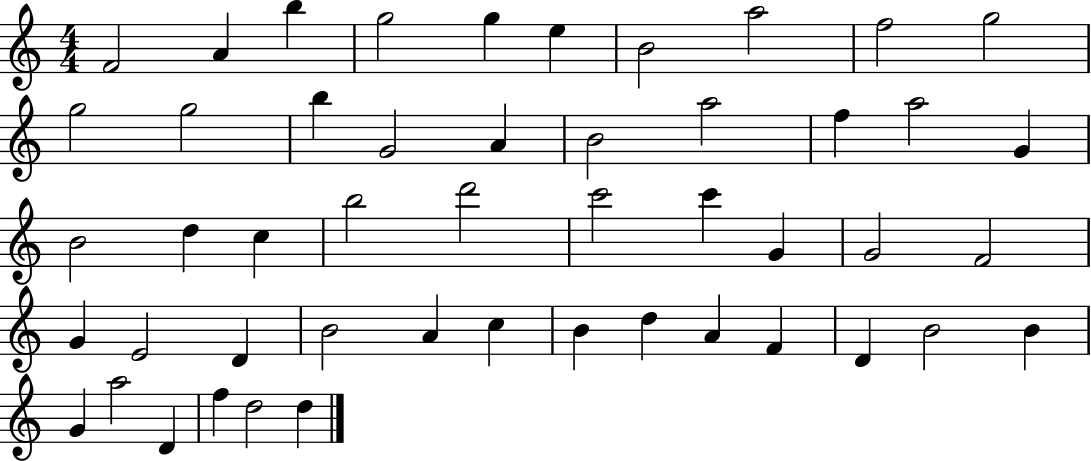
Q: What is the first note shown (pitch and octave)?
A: F4